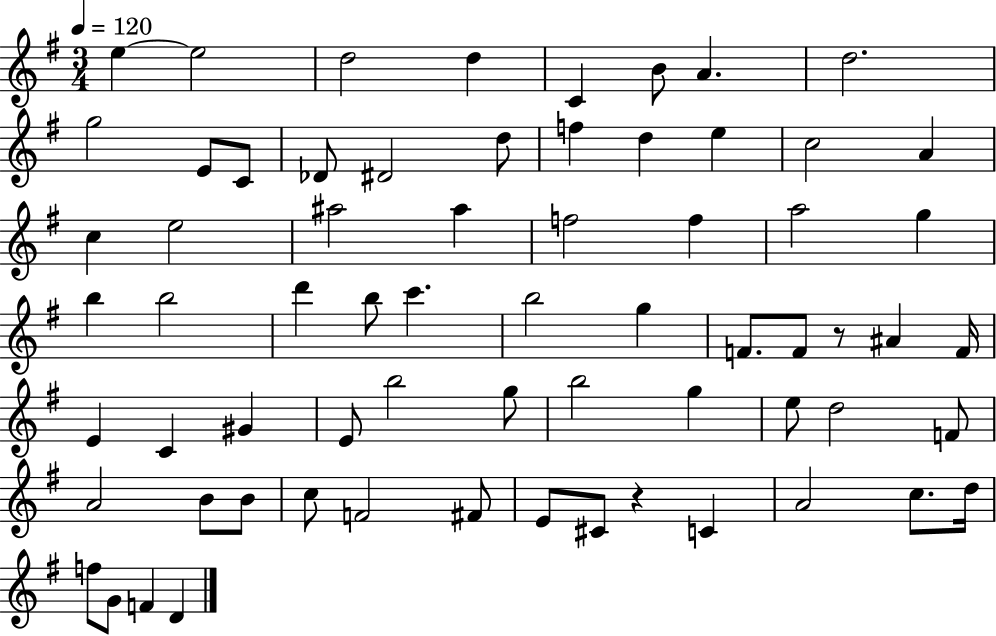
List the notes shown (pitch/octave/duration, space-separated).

E5/q E5/h D5/h D5/q C4/q B4/e A4/q. D5/h. G5/h E4/e C4/e Db4/e D#4/h D5/e F5/q D5/q E5/q C5/h A4/q C5/q E5/h A#5/h A#5/q F5/h F5/q A5/h G5/q B5/q B5/h D6/q B5/e C6/q. B5/h G5/q F4/e. F4/e R/e A#4/q F4/s E4/q C4/q G#4/q E4/e B5/h G5/e B5/h G5/q E5/e D5/h F4/e A4/h B4/e B4/e C5/e F4/h F#4/e E4/e C#4/e R/q C4/q A4/h C5/e. D5/s F5/e G4/e F4/q D4/q